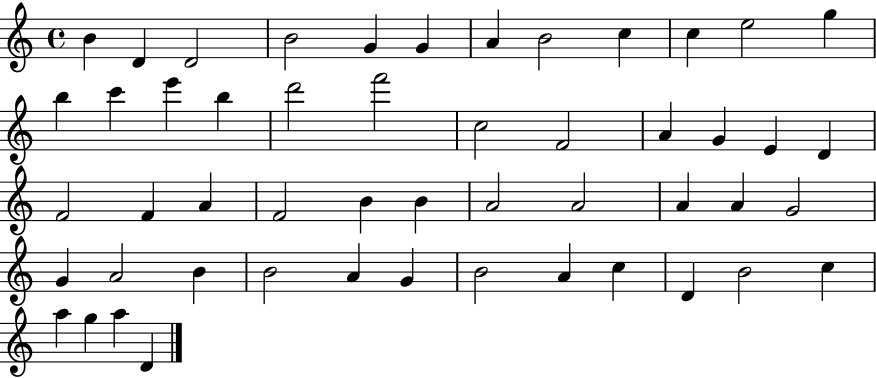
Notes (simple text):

B4/q D4/q D4/h B4/h G4/q G4/q A4/q B4/h C5/q C5/q E5/h G5/q B5/q C6/q E6/q B5/q D6/h F6/h C5/h F4/h A4/q G4/q E4/q D4/q F4/h F4/q A4/q F4/h B4/q B4/q A4/h A4/h A4/q A4/q G4/h G4/q A4/h B4/q B4/h A4/q G4/q B4/h A4/q C5/q D4/q B4/h C5/q A5/q G5/q A5/q D4/q